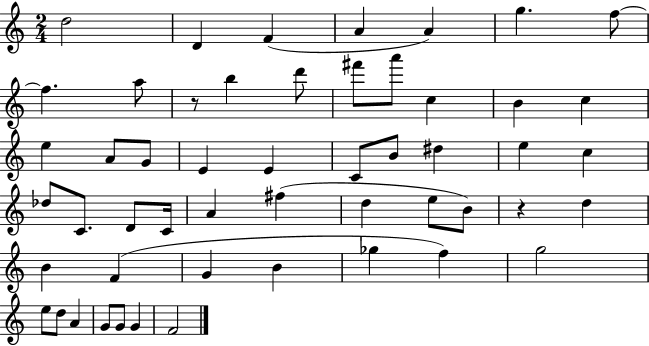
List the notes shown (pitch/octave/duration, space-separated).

D5/h D4/q F4/q A4/q A4/q G5/q. F5/e F5/q. A5/e R/e B5/q D6/e F#6/e A6/e C5/q B4/q C5/q E5/q A4/e G4/e E4/q E4/q C4/e B4/e D#5/q E5/q C5/q Db5/e C4/e. D4/e C4/s A4/q F#5/q D5/q E5/e B4/e R/q D5/q B4/q F4/q G4/q B4/q Gb5/q F5/q G5/h E5/e D5/e A4/q G4/e G4/e G4/q F4/h